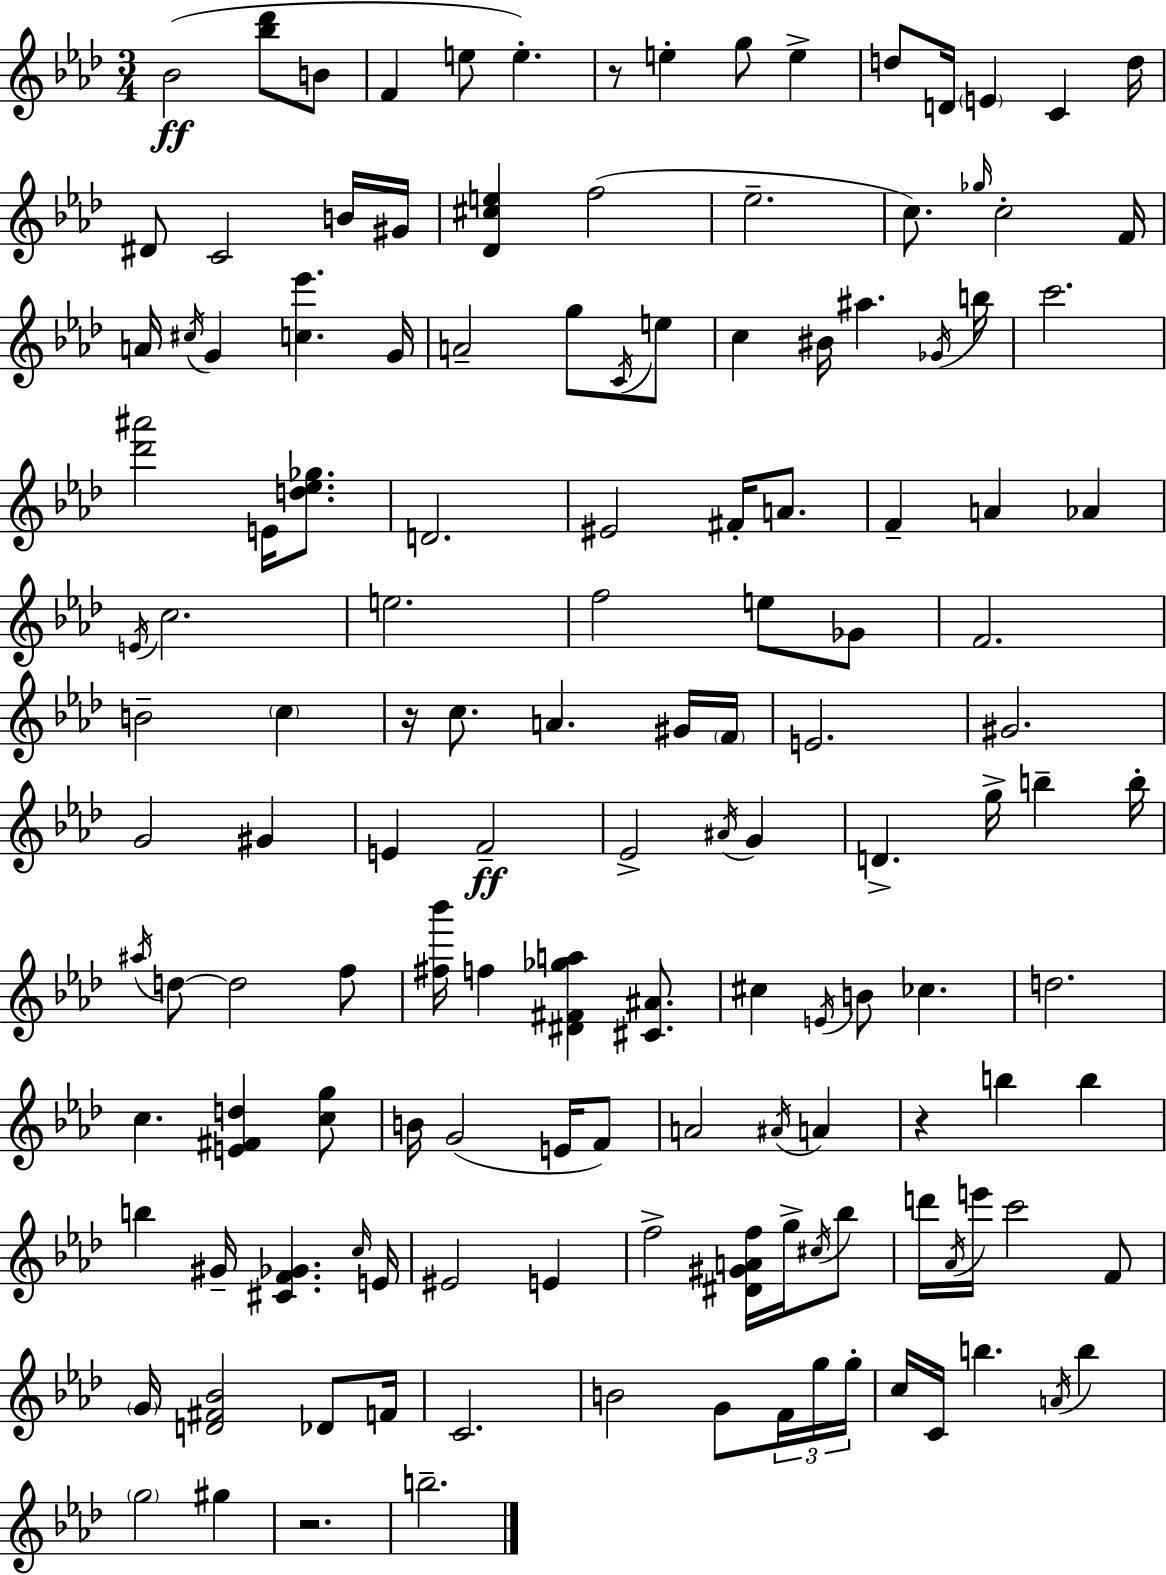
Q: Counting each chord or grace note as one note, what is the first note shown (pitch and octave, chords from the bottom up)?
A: Bb4